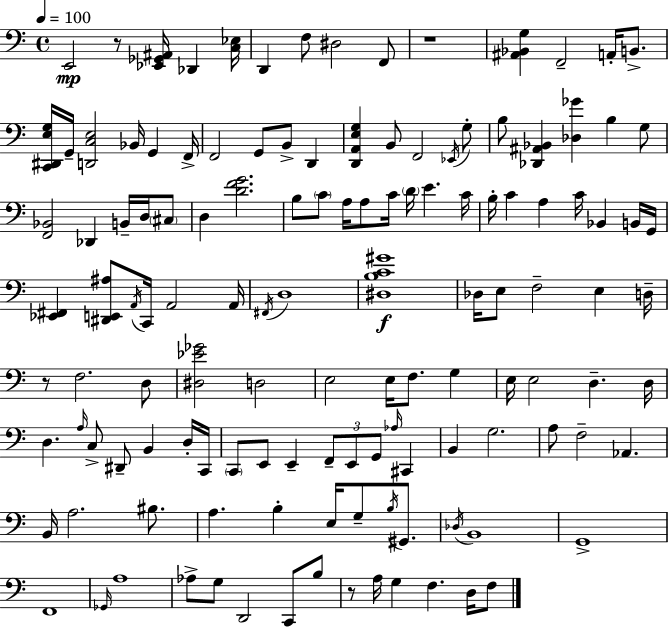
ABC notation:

X:1
T:
M:C
L:1/8
Q:1/4=100
K:Am clef=bass
!mp!E,,4 z [_E,,_G,,^A,,]/2 _D,,2 [C,_E,]/2 | D,,2 F, ^D,4 F,, | z8 | [^A,,_B,,G,]2 !tenuto!F,,4 .=A,,/2 !accent!=B,,3/2 |
[C,,^D,,E,G,]/2 !tenuto!G,,/2 [=D,,C,E,]4 _B,,/2 G,,2 !accent!F,,/2 | F,,4 G,, !accent!B,, D,,2 | [D,,A,,E,G,]2 B,, F,,4 {/_E,,/2} .G, | B, [_D,,^A,,_B,,]2 [_D,_G]2 =B,2 =G, |
[F,,_B,,]4 _D,,2 !tenuto!=B,,/2 =D,/2 ^C, | D,2 [DFG]6 | B, C A,/2 A, C/2 D/2 E3 C/2 | .B,/2 C2 A,2 C/2 _B,,2 =B,,/2 G,,/2 |
[_E,,^F,,]2 [^D,,=E,,^A,] {/=A,,/2} C,,/2 =A,,4 =A,,/2 | {/^F,,/2} D,8 | !f![^D,B,C^G]8 | _D,/2 E, !tenuto!F,4 E,2 !tenuto!=D,/2 |
z F,6 D, | [^D,_E_G]4 =D,4 | E,4 E,/2 F,3/2 G,2 | E,/2 E,4 !tenuto!D,3 D,/2 |
D,3 {A,/2} !accent!C, !tenuto!^D,, B,,2 .=D,/2 C,,/2 | C,, E,, !tenuto!E,,2 (3!tenuto!F,, E,, G,, {_A,/2} ^C,,2 | B,,2 G,6 | A, !tenuto!F,4 _A,,3 |
B,,/2 A,6 ^B,3/2 | A,3 .B,2 E,/2 !tenuto!G, {/B,/2} ^G,,3/2 | {/_D,/2} B,,8 | !accent!G,,8 |
F,,8 | {_G,,/2} A,8 | !accent!_A, G, D,,4 C,, B, | z A,/2 G,2 F,3 D,/2 F, |]